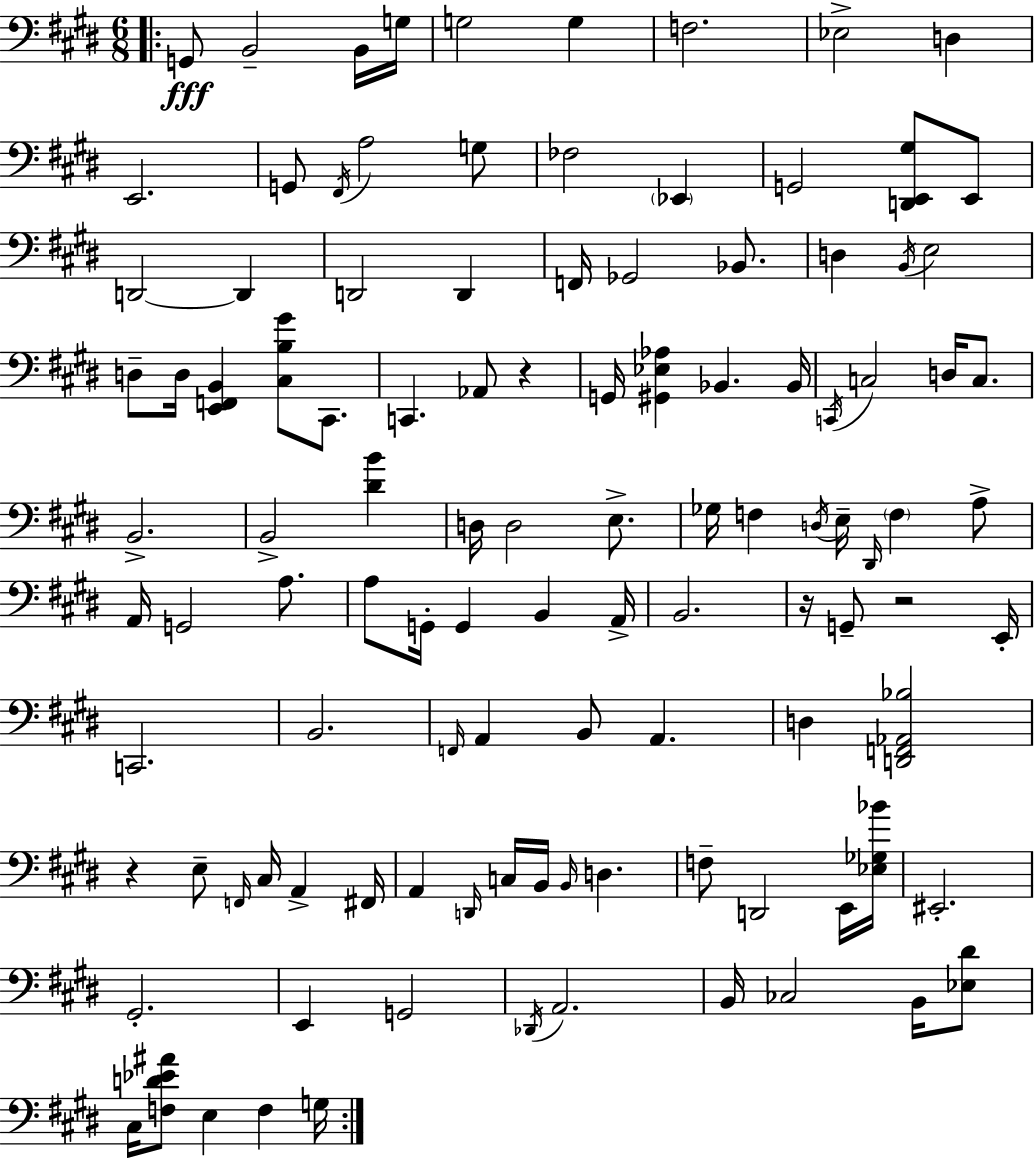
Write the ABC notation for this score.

X:1
T:
M:6/8
L:1/8
K:E clef=bass
|: !fff!=G,, !tenuto!B,,4 B,,/2 =G,/2 | =G,4 =G,2 | =F,6 | !accent!_E,4 =D,2 |
E,,6 | =G,, {/F,,/2} A,4 =G, | _F,4 _E,,2 | =G,,4 [=D,,E,,^G,] E,, |
=D,,4- =D,,2 | =D,,4 =D,,2 | =F,,/2 _G,,4 _B,,3/2 | =D,2 {/B,,/2} E,4 |
!tenuto!=D, =D,/2 [E,,=F,,B,,]2 [C,B,G] C,,3/2 | =C,,3 _A,, z2 | =G,,/2 [^G,,_E,_A,]2 _B,,3 _B,,/2 | {/=C,,/2} =C,4 =D,/2 =C,3/2 |
!accent!B,,6 | !accent!B,,4 [DB]2 | =D,/2 =D,4 !accent!E,3/2 | _G,/2 =F,2 {/=D,/2} !tenuto!E,/2 {^D,,/2} =F,2 !accent!A, |
A,,/2 =G,,4 A,3/2 | A, .=G,,/2 =G,,2 B,,2 !accent!A,,/2 | B,,6 | z/2 !tenuto!=G,, z4 .E,,/2 |
=C,,6 | B,,6 | {=F,,/2} A,,2 B,, A,,3 | =D,2 [=D,,=F,,_A,,_B,]4 |
z2 !tenuto!E, {=F,,/2} C,/2 !accent!A,,2 ^F,,/2 | A,,2 {=D,,/2} =C,/2 B,,/2 {B,,/2} =D,3 | !tenuto!=F, =D,,4 E,,/2 [_E,_G,_B]/2 | .^E,,6 |
.G,,6 | E,,2 =G,,4 | {/_D,,/2} A,,6 | B,,/2 _C,4 B,,/2 [_E,D] |
C,/2 [=F,=D_E^A] =E,2 =F,2 =G,/2 :|